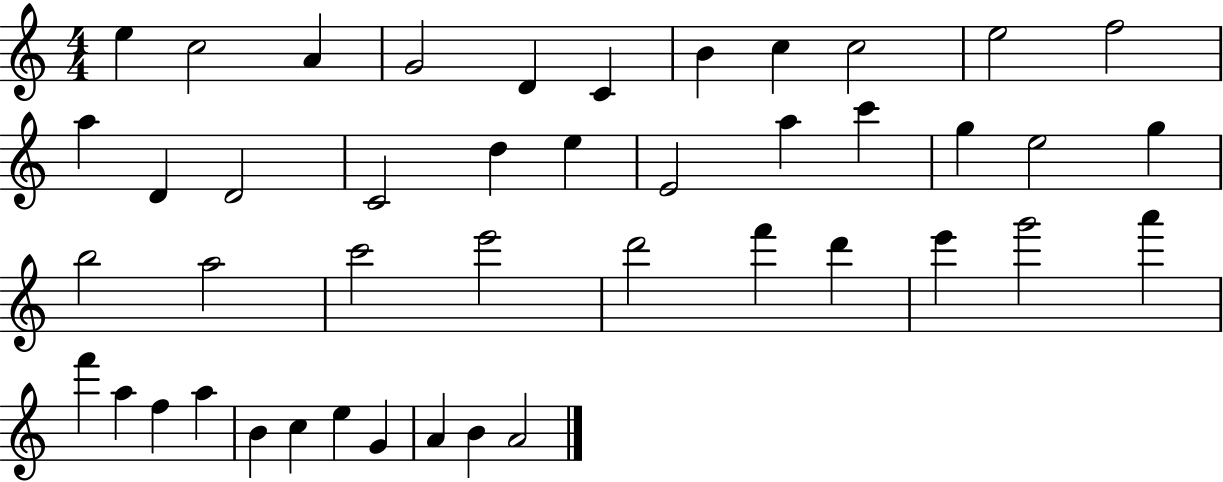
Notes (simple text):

E5/q C5/h A4/q G4/h D4/q C4/q B4/q C5/q C5/h E5/h F5/h A5/q D4/q D4/h C4/h D5/q E5/q E4/h A5/q C6/q G5/q E5/h G5/q B5/h A5/h C6/h E6/h D6/h F6/q D6/q E6/q G6/h A6/q F6/q A5/q F5/q A5/q B4/q C5/q E5/q G4/q A4/q B4/q A4/h